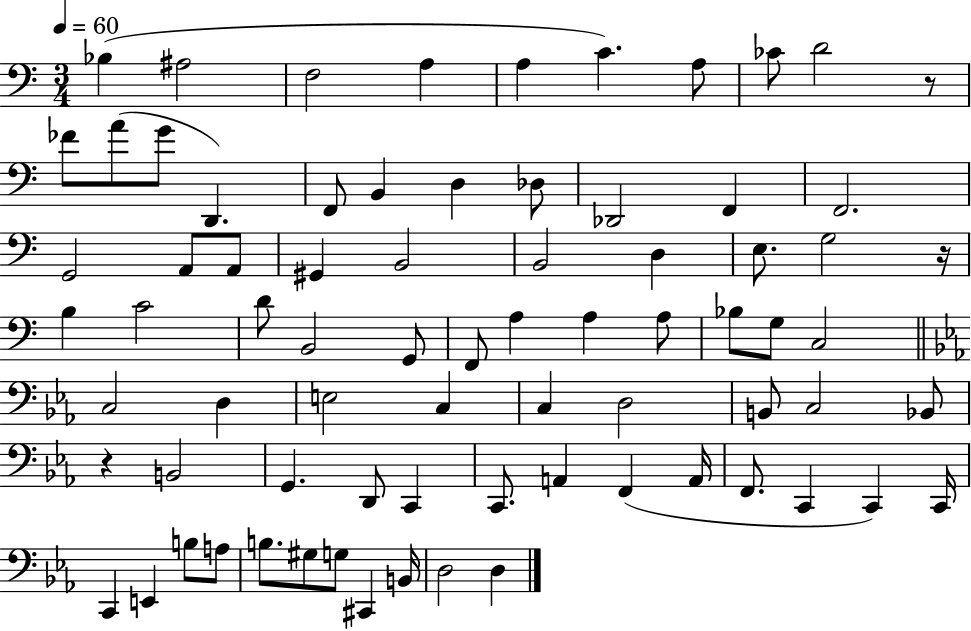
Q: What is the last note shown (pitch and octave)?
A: D3